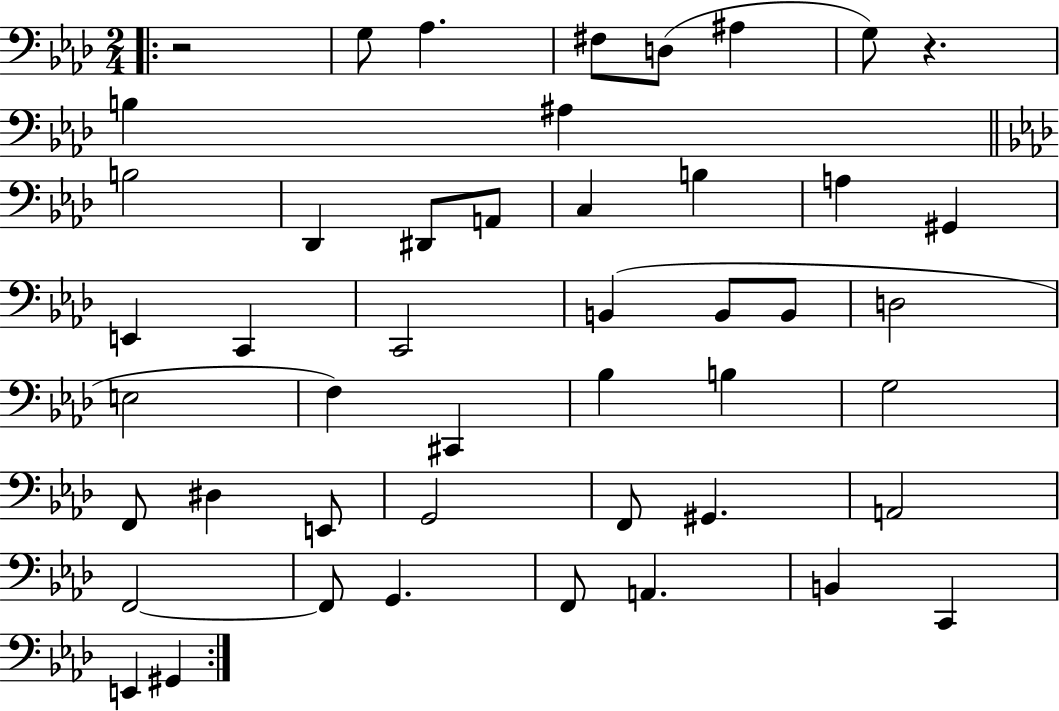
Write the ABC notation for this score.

X:1
T:
M:2/4
L:1/8
K:Ab clef=bass
|: z4 | G, A,3 | ^F, (=D, ^A,2 | G,) z3 |
=B,2 ^A,2 ||
K:Fm clef=bass
=B,4 | D,,2 ^D,, =A,, | C,2 =B,2 | =A,2 ^G,,2 |
=E,,2 C,,2 | C,,4 | (=B,,2 =B,, =B,, | =D,4 |
=E,4 | F,2) ^C,,2 | B,2 =B,2 | G,4 |
F,, ^D,2 =E,, | G,,4 | F,, ^G,,3 | =A,,4 |
F,,4- | F,, G,,3 | F,, =A,,3 | =B,,2 C,,2 |
=E,,2 ^G,,2 :|